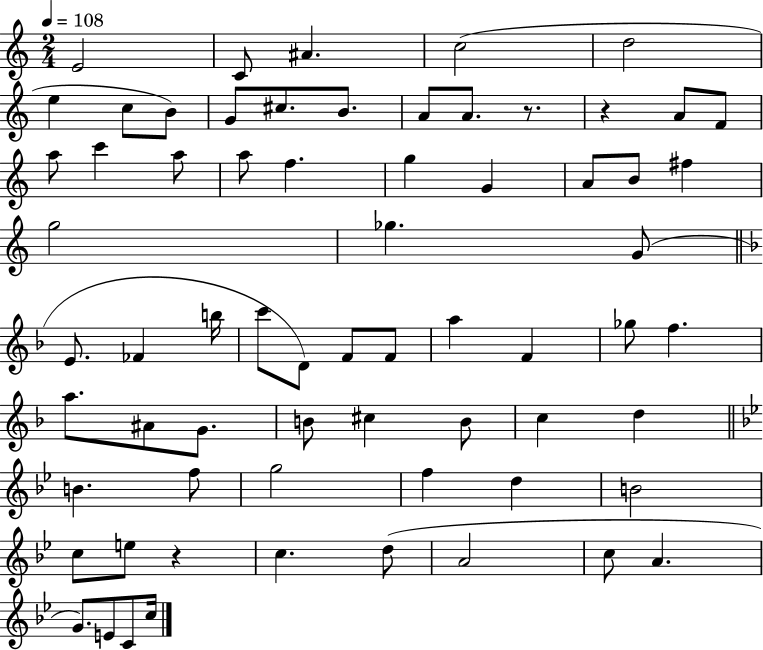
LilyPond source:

{
  \clef treble
  \numericTimeSignature
  \time 2/4
  \key c \major
  \tempo 4 = 108
  e'2 | c'8 ais'4. | c''2( | d''2 | \break e''4 c''8 b'8) | g'8 cis''8. b'8. | a'8 a'8. r8. | r4 a'8 f'8 | \break a''8 c'''4 a''8 | a''8 f''4. | g''4 g'4 | a'8 b'8 fis''4 | \break g''2 | ges''4. g'8( | \bar "||" \break \key f \major e'8. fes'4 b''16 | c'''8 d'8) f'8 f'8 | a''4 f'4 | ges''8 f''4. | \break a''8. ais'8 g'8. | b'8 cis''4 b'8 | c''4 d''4 | \bar "||" \break \key bes \major b'4. f''8 | g''2 | f''4 d''4 | b'2 | \break c''8 e''8 r4 | c''4. d''8( | a'2 | c''8 a'4. | \break g'8.) e'8 c'8 c''16 | \bar "|."
}